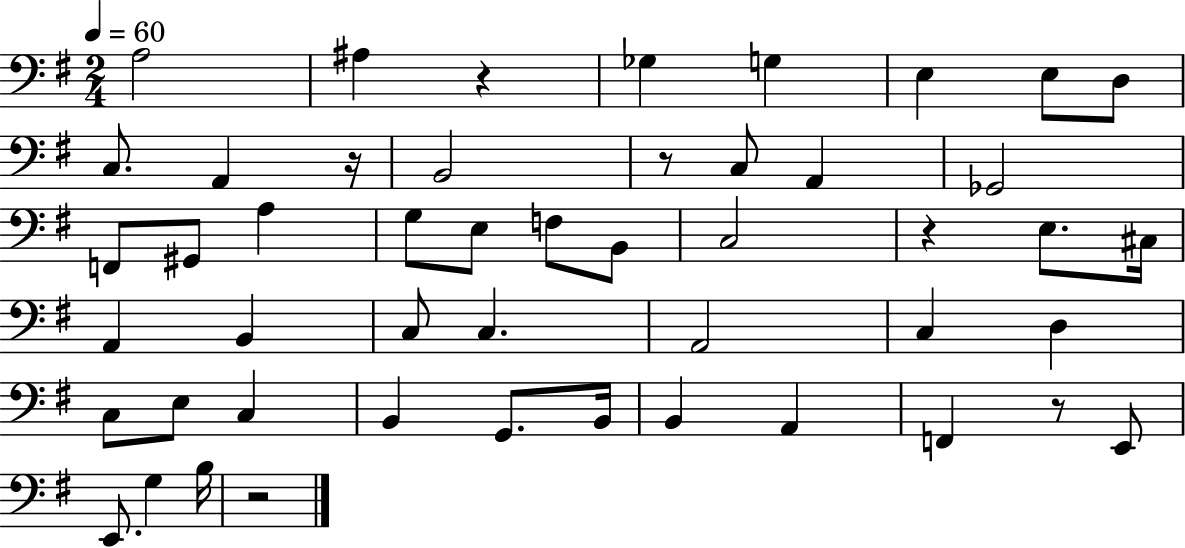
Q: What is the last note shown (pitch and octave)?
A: B3